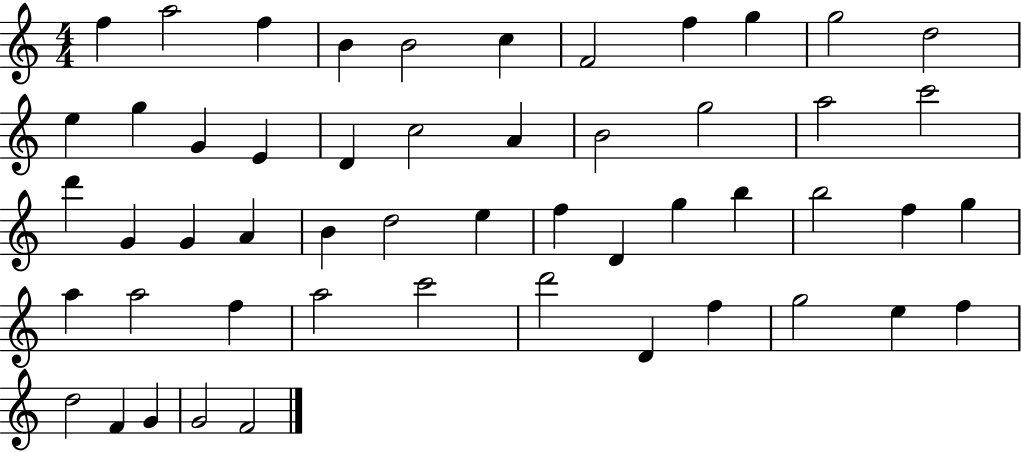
{
  \clef treble
  \numericTimeSignature
  \time 4/4
  \key c \major
  f''4 a''2 f''4 | b'4 b'2 c''4 | f'2 f''4 g''4 | g''2 d''2 | \break e''4 g''4 g'4 e'4 | d'4 c''2 a'4 | b'2 g''2 | a''2 c'''2 | \break d'''4 g'4 g'4 a'4 | b'4 d''2 e''4 | f''4 d'4 g''4 b''4 | b''2 f''4 g''4 | \break a''4 a''2 f''4 | a''2 c'''2 | d'''2 d'4 f''4 | g''2 e''4 f''4 | \break d''2 f'4 g'4 | g'2 f'2 | \bar "|."
}